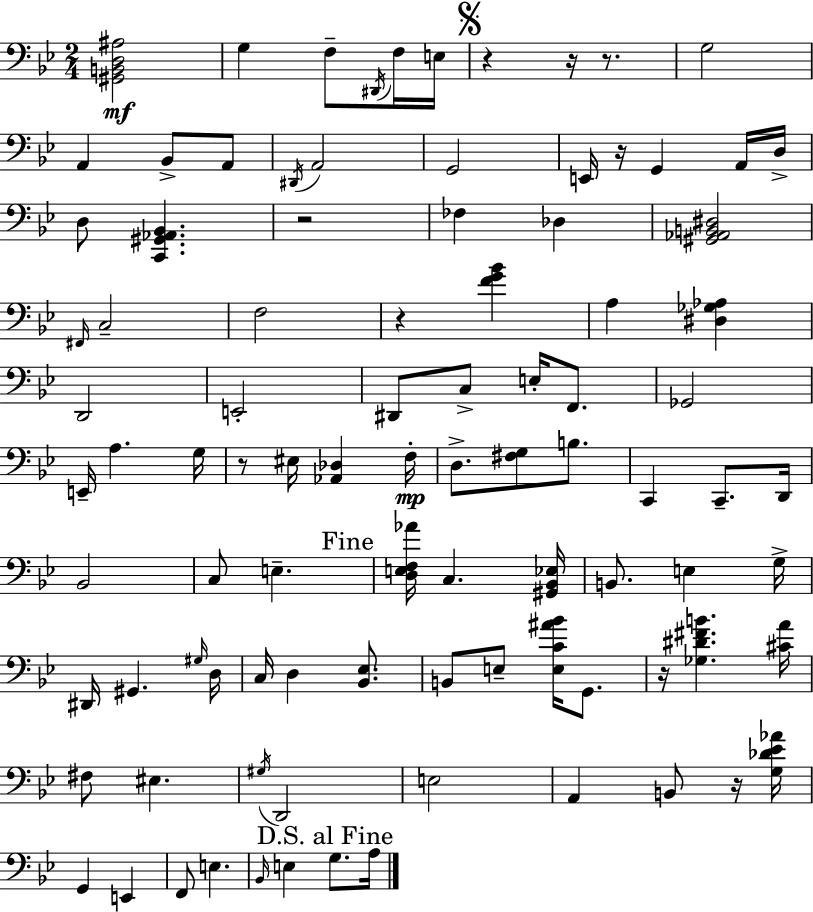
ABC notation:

X:1
T:
M:2/4
L:1/8
K:Bb clef=bass
!mf![^G,,=B,,D,^A,]4 | G,2 !tenuto!F, {/^D,,/2} F,/2 =E,/2 !segno!| z2 z/2 z3/2 | G,4 |
A,,2 !accent!B,, A,, | {/^D,,/2} A,,4 | G,,4 | =E,,/2 z/2 G,,2 A,,/2 !accent!D,/2 |
D, [C,,^G,,_A,,B,,]3 | z4 | _F,2 _D,2 | [^G,,_A,,=B,,^D,]4 |
{^F,,/2} !tenuto!C,4 | F,4 | z2 [FGB]2 | A,2 [^D,_G,_A,]2 |
D,,4 | .=E,,4 | ^D,, !accent!C, .=E,/2 F,,3/2 | _G,,4 |
!tenuto!=E,,/2 A,3 G,/2 | z ^E,/2 [_A,,_D,]2 !mp!.F,/2 | !accent!D,3/2 [^F,G,] =B,3/2 | C,,2 !tenuto!C,,3/2 D,,/2 |
B,,4 | C, !tenuto!=E,3 "^Fine"| [D,=E,F,_A]/2 C,3 [^G,,B,,_E,]/2 | =B,,3/2 =E,2 !accent!G,/2 |
^D,,/2 ^G,,3 {^G,/2} =D,/2 | C,/2 D,2 [B,,E,]3/2 | =B,, !tenuto!=E, [=E,C^A_B]/2 G,,3/2 | z/2 [_G,^D^F=B]3 [^CA]/2 |
^F, ^E,3 | {/^G,/2} D,,4 | =E,4 | A,,2 =B,, z/2 [G,_DE_A]/2 |
G,,2 =E,,2 | F,, =E,3 | {B,,/2} =E,2 G,3/2 A,/2 "^D.S. al Fine"|]